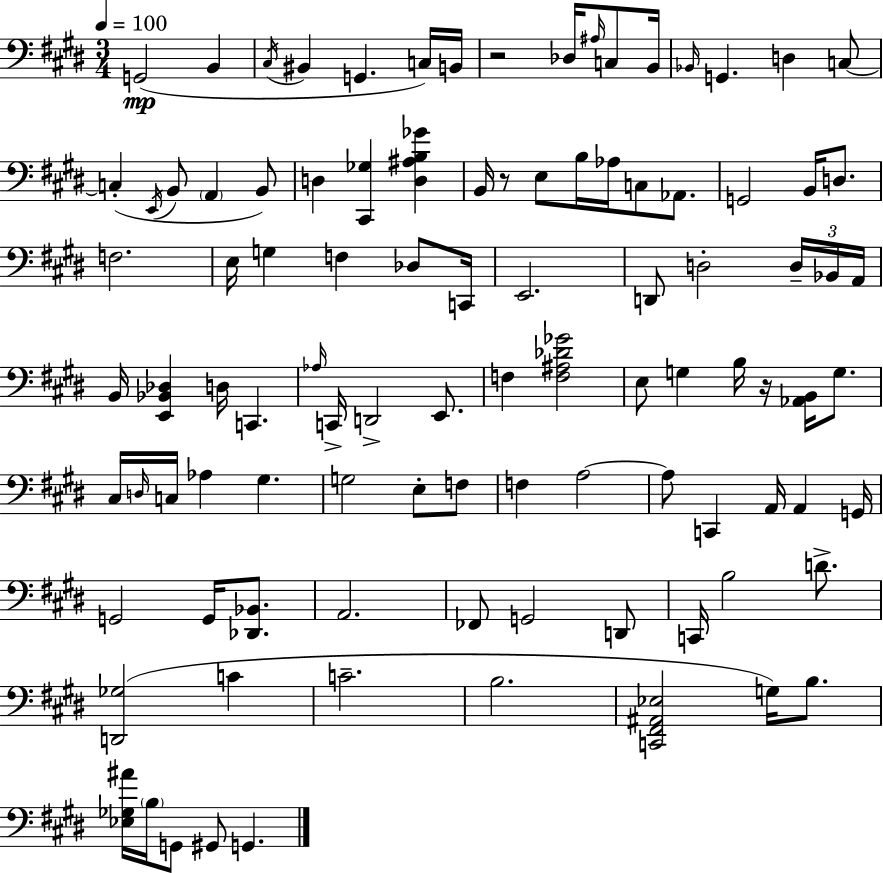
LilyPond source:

{
  \clef bass
  \numericTimeSignature
  \time 3/4
  \key e \major
  \tempo 4 = 100
  g,2(\mp b,4 | \acciaccatura { cis16 } bis,4 g,4. c16) b,16 | r2 des16 \grace { ais16 } c8 b,16 | \grace { bes,16 } g,4. d4 c8~ | \break c4-.( \acciaccatura { e,16 } b,8 \parenthesize a,4 b,8) | d4 <cis, ges>4 <d ais b ges'>4 | b,16 r8 e8 b16 aes16 c8 aes,8. | g,2 b,16 d8. | \break f2. | e16 g4 f4 des8 c,16 | e,2. | d,8 d2-. \tuplet 3/2 { d16-- bes,16 a,16 } | \break b,16 <e, bes, des>4 d16 c,4. | \grace { aes16 } c,16-> d,2-> e,8. | f4 <f ais des' ges'>2 | e8 g4 b16 r16 <aes, b,>16 g8. | \break cis16 \grace { d16 } c16 aes4 gis4. | g2 e8-. f8 | f4 a2~ | a8 c,4 a,16 a,4 g,16 | \break g,2 g,16 <des, bes,>8. | a,2. | fes,8 g,2 d,8 | c,16 b2 d'8.-> | \break <d, ges>2( c'4 | c'2.-- | b2. | <c, fis, ais, ees>2 g16) b8. | \break <ees ges ais'>16 \parenthesize b16 g,8 gis,8 g,4. | \bar "|."
}